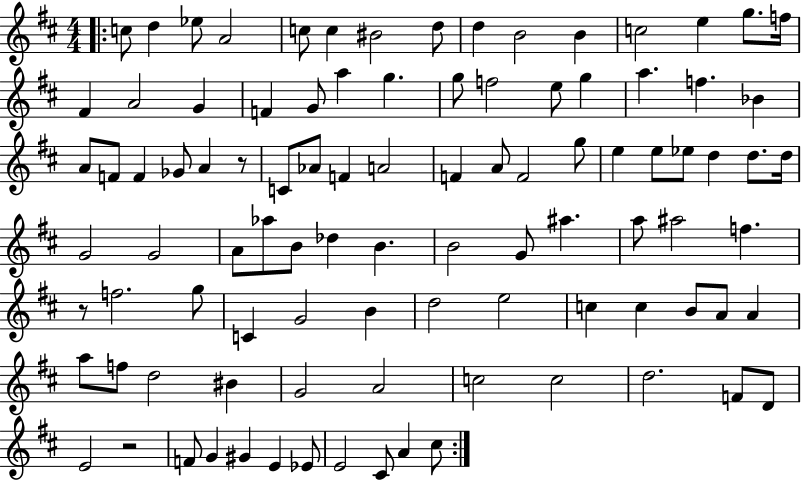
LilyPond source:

{
  \clef treble
  \numericTimeSignature
  \time 4/4
  \key d \major
  \repeat volta 2 { \bar ".|:" c''8 d''4 ees''8 a'2 | c''8 c''4 bis'2 d''8 | d''4 b'2 b'4 | c''2 e''4 g''8. f''16 | \break fis'4 a'2 g'4 | f'4 g'8 a''4 g''4. | g''8 f''2 e''8 g''4 | a''4. f''4. bes'4 | \break a'8 f'8 f'4 ges'8 a'4 r8 | c'8 aes'8 f'4 a'2 | f'4 a'8 f'2 g''8 | e''4 e''8 ees''8 d''4 d''8. d''16 | \break g'2 g'2 | a'8 aes''8 b'8 des''4 b'4. | b'2 g'8 ais''4. | a''8 ais''2 f''4. | \break r8 f''2. g''8 | c'4 g'2 b'4 | d''2 e''2 | c''4 c''4 b'8 a'8 a'4 | \break a''8 f''8 d''2 bis'4 | g'2 a'2 | c''2 c''2 | d''2. f'8 d'8 | \break e'2 r2 | f'8 g'4 gis'4 e'4 ees'8 | e'2 cis'8 a'4 cis''8 | }
}